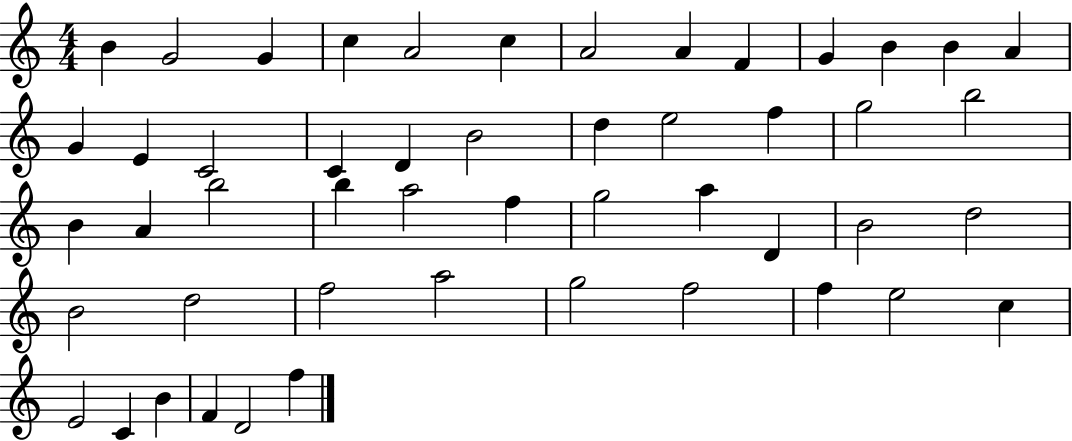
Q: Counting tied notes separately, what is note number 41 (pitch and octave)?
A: F5